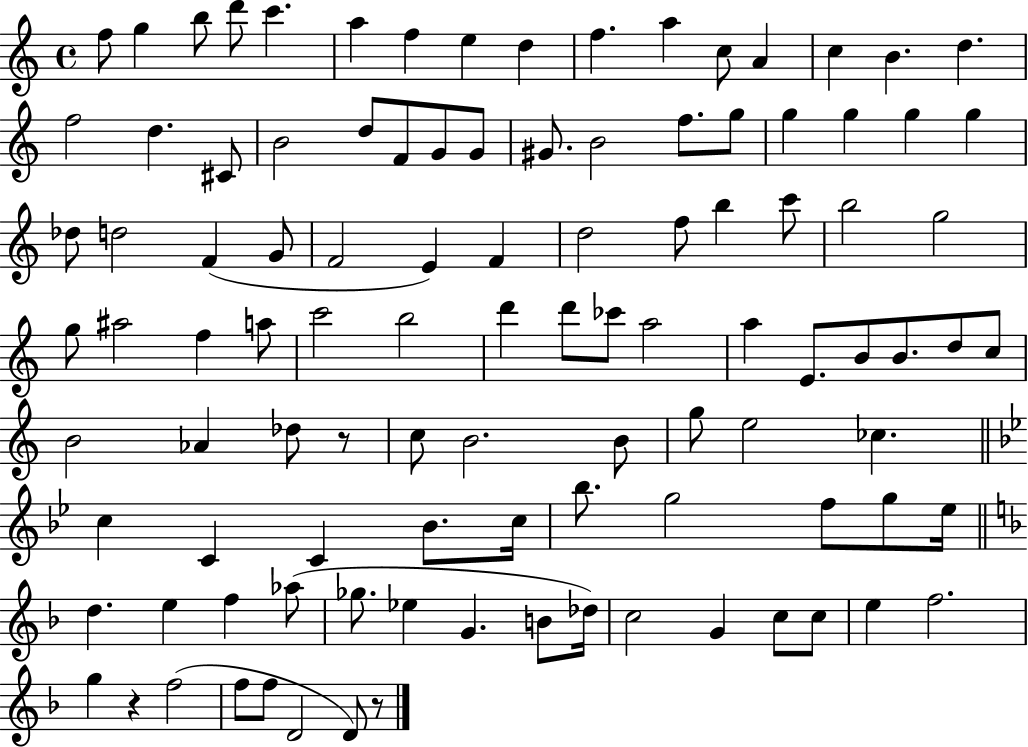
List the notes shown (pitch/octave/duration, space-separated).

F5/e G5/q B5/e D6/e C6/q. A5/q F5/q E5/q D5/q F5/q. A5/q C5/e A4/q C5/q B4/q. D5/q. F5/h D5/q. C#4/e B4/h D5/e F4/e G4/e G4/e G#4/e. B4/h F5/e. G5/e G5/q G5/q G5/q G5/q Db5/e D5/h F4/q G4/e F4/h E4/q F4/q D5/h F5/e B5/q C6/e B5/h G5/h G5/e A#5/h F5/q A5/e C6/h B5/h D6/q D6/e Cb6/e A5/h A5/q E4/e. B4/e B4/e. D5/e C5/e B4/h Ab4/q Db5/e R/e C5/e B4/h. B4/e G5/e E5/h Cb5/q. C5/q C4/q C4/q Bb4/e. C5/s Bb5/e. G5/h F5/e G5/e Eb5/s D5/q. E5/q F5/q Ab5/e Gb5/e. Eb5/q G4/q. B4/e Db5/s C5/h G4/q C5/e C5/e E5/q F5/h. G5/q R/q F5/h F5/e F5/e D4/h D4/e R/e